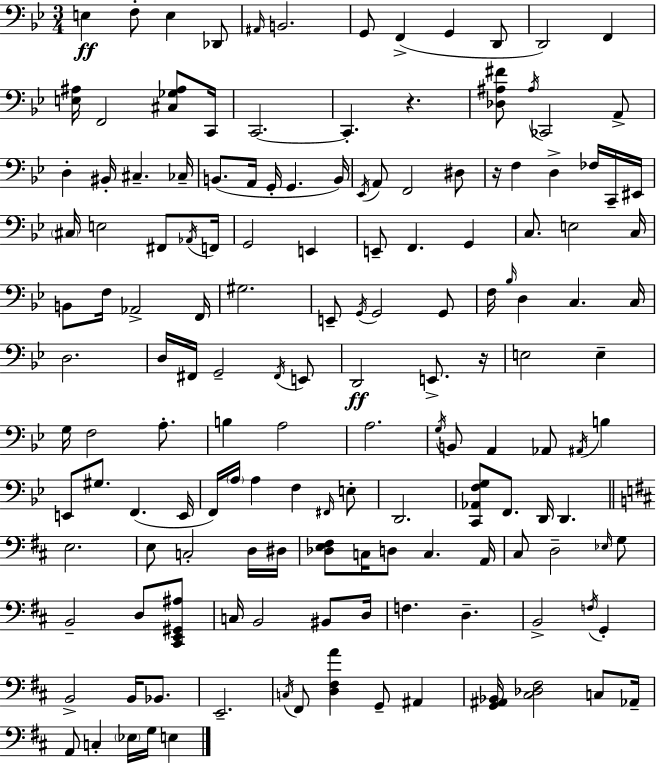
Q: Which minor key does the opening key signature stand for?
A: G minor